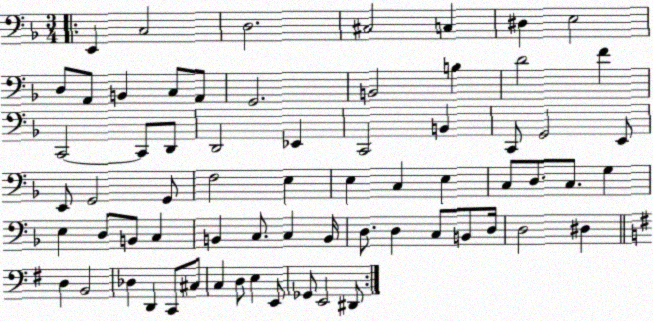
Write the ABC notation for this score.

X:1
T:
M:3/4
L:1/8
K:F clef=bass
|: E,,2 C,4 | D,6 | ^C,4 =C,2 | ^D,2 E,4 |
D, A,, =B,,2 C, A,, | G,,6 | =B,,4 =B,2 | D4 F2 |
C,,4- C,, D,, | D,,4 _E,,2 | C,,4 =B,,2 | C,, G,,4 E,, |
E,, G,,4 G,, | F,4 E,2 | E,2 C,2 E,2 | C, D,3/2 C,3/2 G,2 |
E,2 D, =B,, C,2 | =B,,2 C,3/2 C,2 =B,,/2 | D,3/2 D,2 C, =B,, D,/2 | D,4 ^D,2 ||
K:G clef=bass
D,2 B,,4 | _D,2 =D,,2 C,, ^C, | C,2 D, E,2 E,, | _G,, E,,4 ^D,, :|